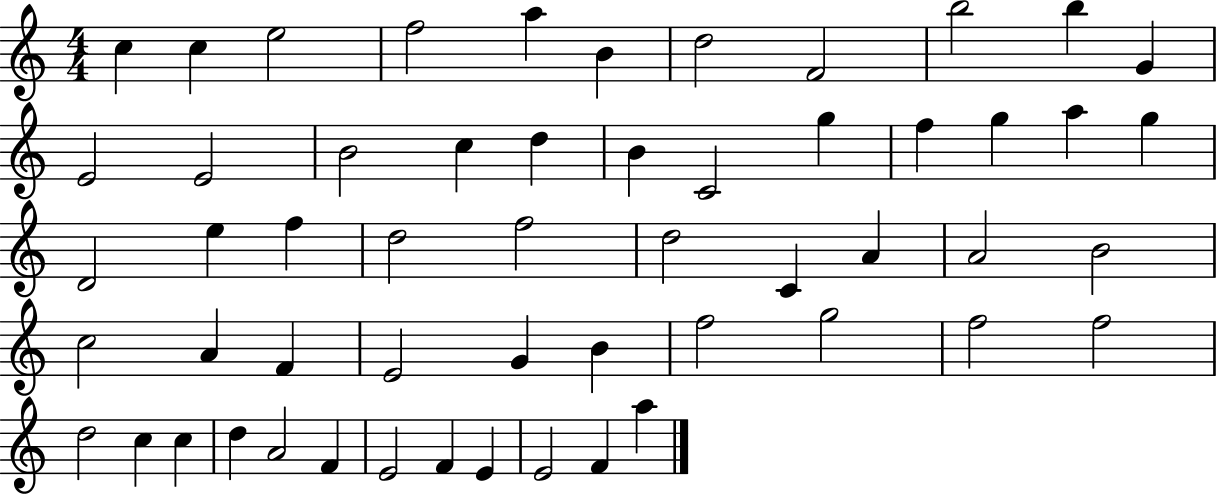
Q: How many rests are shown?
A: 0